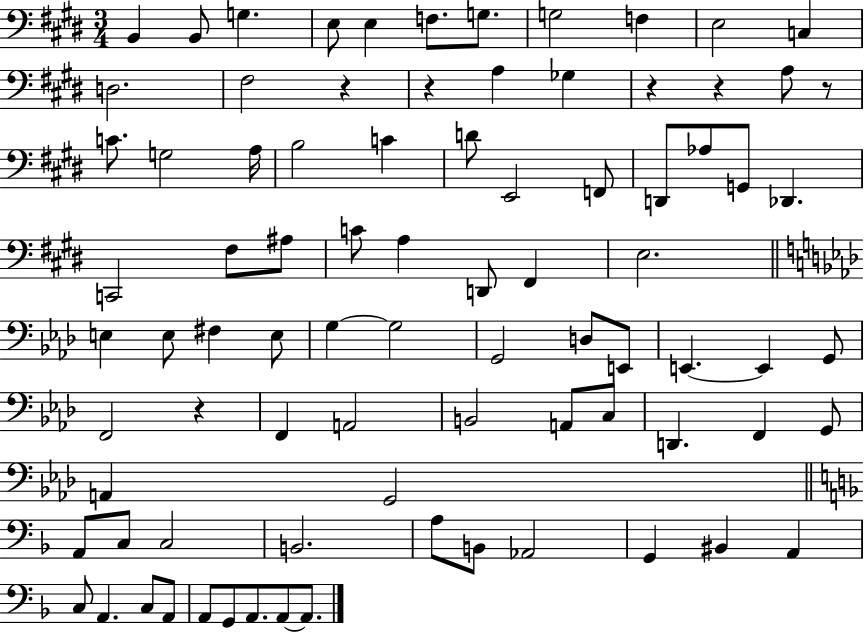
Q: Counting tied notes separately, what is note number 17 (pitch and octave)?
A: C4